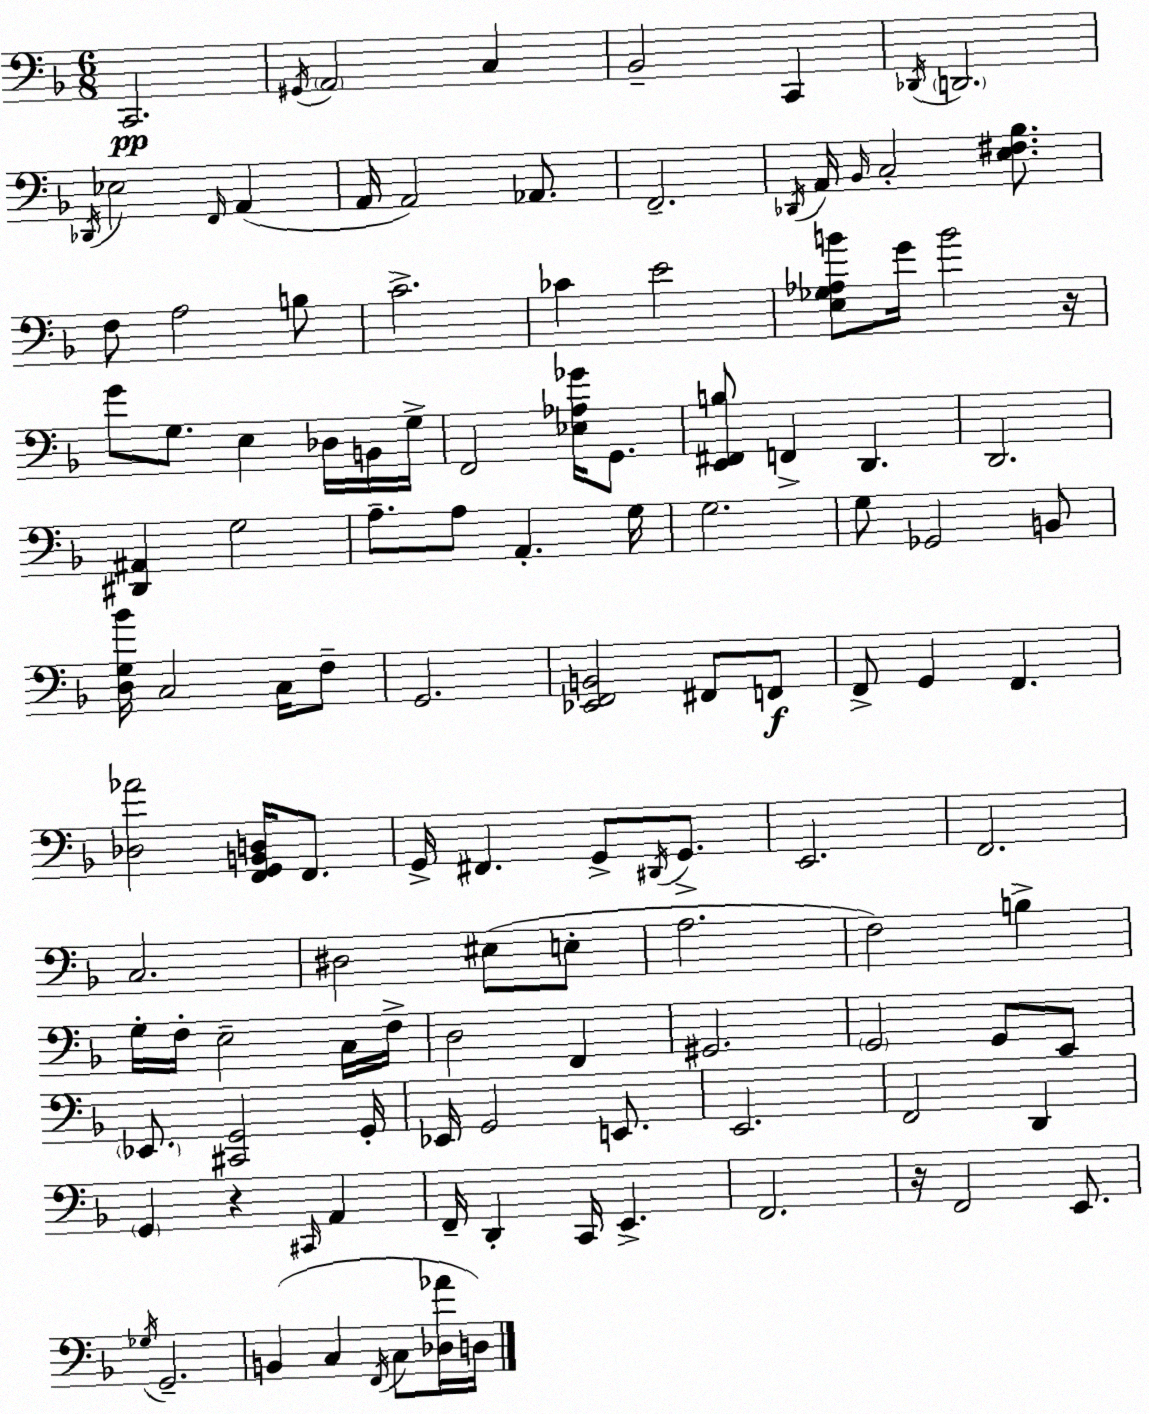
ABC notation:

X:1
T:
M:6/8
L:1/8
K:Dm clef=bass
!pp!C,,6 | {/^G,,/2} A,,4 C,2 | !tenuto!B,,4 C,,2 | {/_D,,/2} =D,,6 |
{/_D,,/2} _E,4 {F,,/2} (A,,2 | A,,/2 A,,4) _A,,3/2 | !tenuto!F,,6 | {/_D,,/2} A,,/2 {B,,/2} .C,4 [E,^F,B,]3/2 |
F, A,4 =B, | !accent!C6 | _C2 E4 | [E,_G,_A,=B] =G/2 =B4 z/2 |
G G,3/2 E,2 _D,/2 =B,,/2 !accent!G,/2 | F,,4 [_E,_A,_G]/2 =G,,3/2 | [E,,^F,,=B,] !accent!=F,,2 D,,3 | D,,6 |
[^D,,^A,,]2 G,4 | !tenuto!A,3/2 A, .A,,3 G,/2 | G,6 | G, _G,,4 =B,, |
[D,G,B]/2 C,4 C,/2 !tenuto!F, | G,,6 | [_E,,F,,=B,,]4 ^F,, !f!=F,, | !accent!F,, G,,2 F,,3 |
[_D,_A]4 [F,,G,,=B,,=D,]/2 F,,3/2 | !accent!G,,/2 ^F,,3 !accent!G,, {/^D,,/2} !accent!G,,3/2 | E,,6 | F,,6 |
C,6 | ^D,4 (^E, .=E, | A,6 | F,4) !accent!=B,2 |
.G,/2 .F,/2 !tenuto!E,4 C,/2 !accent!F,/2 | D,4 F,,2 | ^G,,6 | G,,4 G,, E,, |
_E,,3/2 [^C,,G,,]4 .G,,/2 | _E,,/2 G,,4 =E,,3/2 | E,,6 | F,,4 D,,2 |
G,,2 z2 {^C,,/2} A,,2 | !tenuto!F,,/2 .D,,2 C,,/2 !accent!E,,3 | F,,6 | z/2 F,,4 E,,3/2 |
{/_G,/2} !tenuto!=G,,6 | (=B,,2 C,2 {/F,,/2} C, [_D,_A]/2 =D,/2) |]